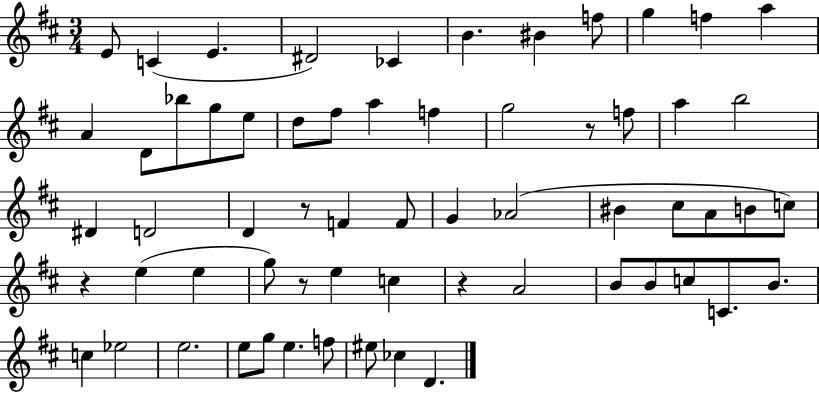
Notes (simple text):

E4/e C4/q E4/q. D#4/h Cb4/q B4/q. B#4/q F5/e G5/q F5/q A5/q A4/q D4/e Bb5/e G5/e E5/e D5/e F#5/e A5/q F5/q G5/h R/e F5/e A5/q B5/h D#4/q D4/h D4/q R/e F4/q F4/e G4/q Ab4/h B#4/q C#5/e A4/e B4/e C5/e R/q E5/q E5/q G5/e R/e E5/q C5/q R/q A4/h B4/e B4/e C5/e C4/e. B4/e. C5/q Eb5/h E5/h. E5/e G5/e E5/q. F5/e E#5/e Cb5/q D4/q.